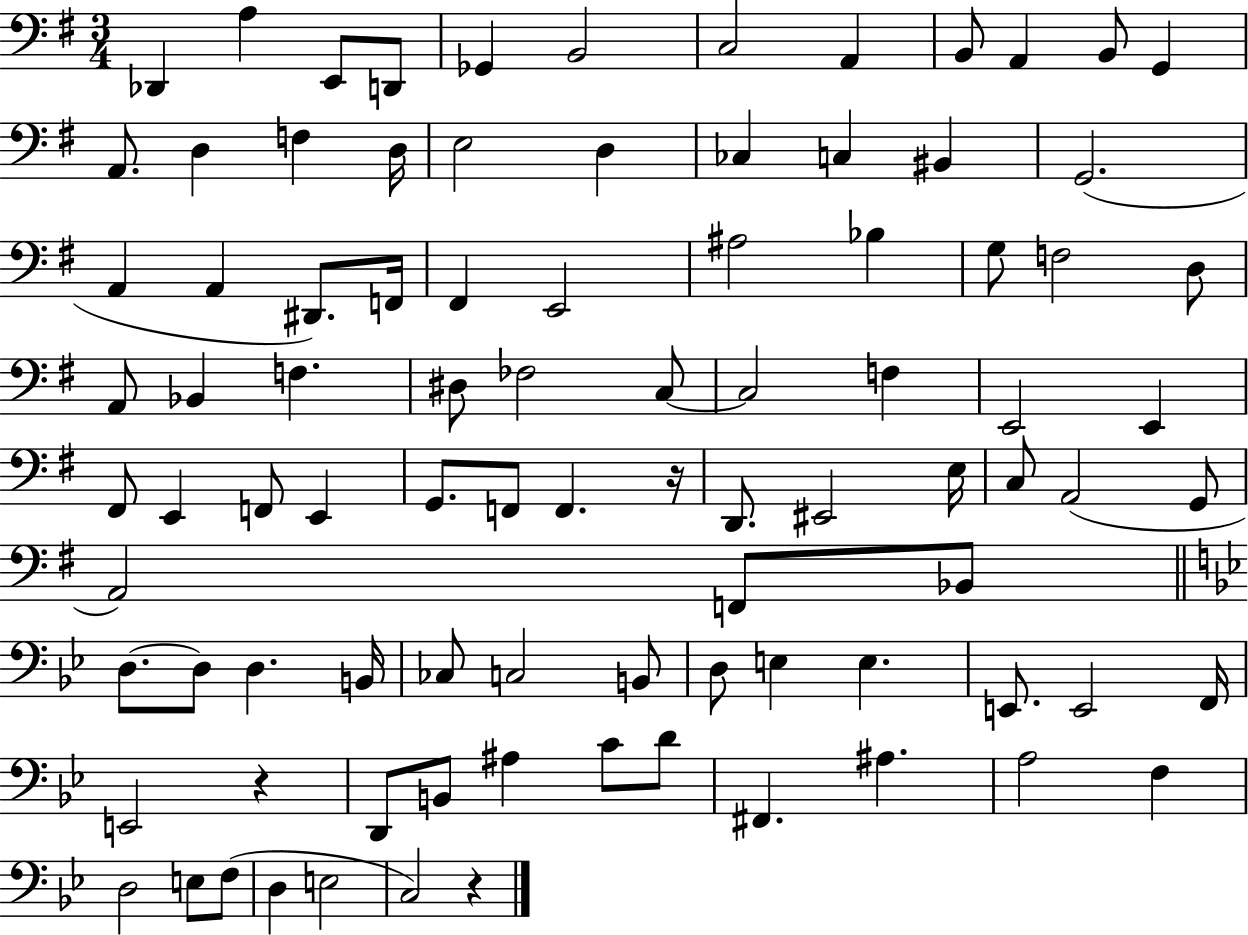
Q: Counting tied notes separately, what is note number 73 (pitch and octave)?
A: E2